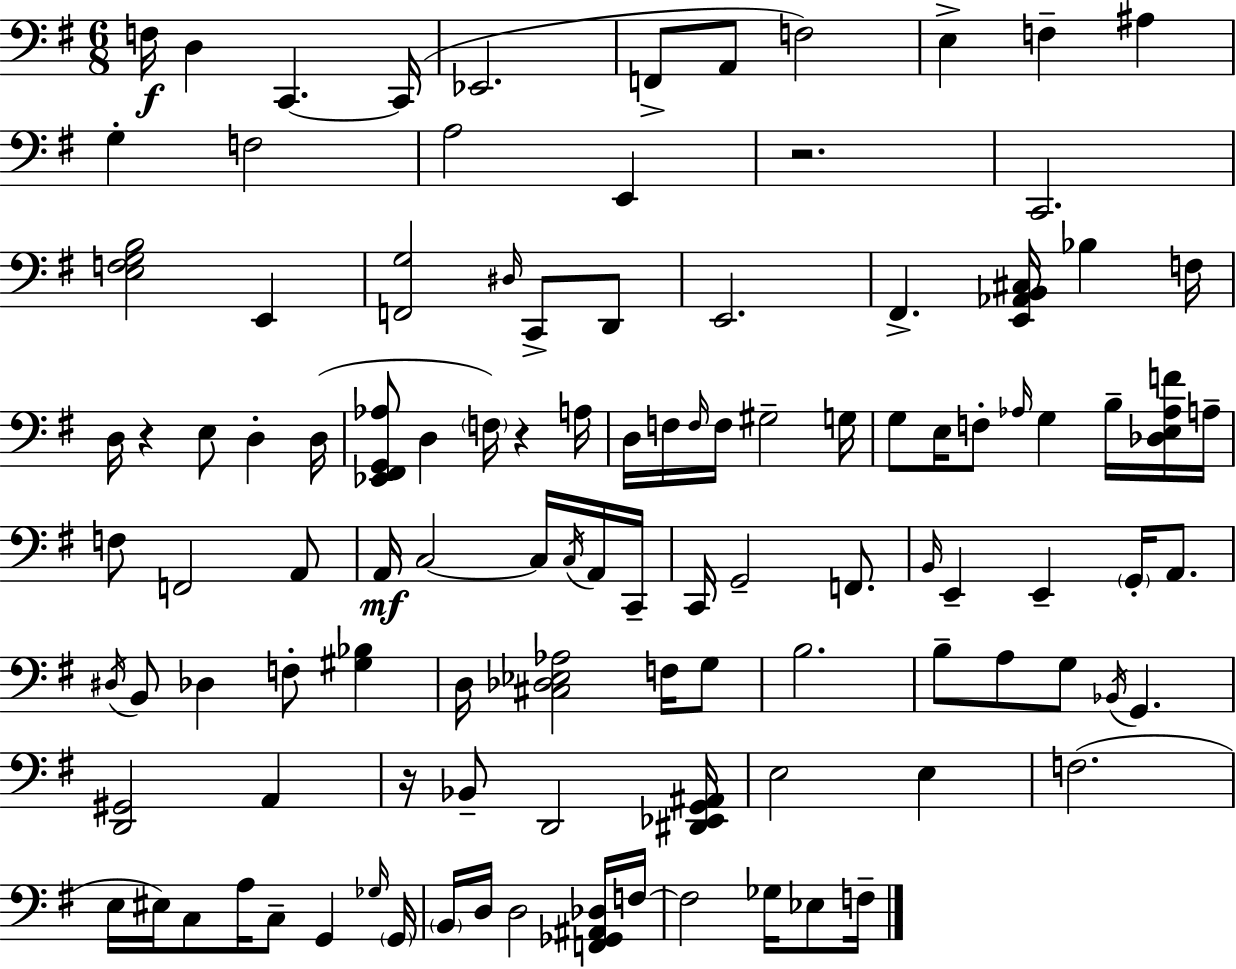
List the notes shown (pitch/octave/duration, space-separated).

F3/s D3/q C2/q. C2/s Eb2/h. F2/e A2/e F3/h E3/q F3/q A#3/q G3/q F3/h A3/h E2/q R/h. C2/h. [E3,F3,G3,B3]/h E2/q [F2,G3]/h {D#3/s} C2/e D2/e E2/h. F#2/q. [E2,Ab2,B2,C#3]/s Bb3/q F3/s D3/s R/q E3/e D3/q D3/s [Eb2,F#2,G2,Ab3]/e D3/q F3/s R/q A3/s D3/s F3/s {F3/s} F3/s G#3/h G3/s G3/e E3/s F3/e {Ab3/s} G3/q B3/s [Db3,E3,Ab3,F4]/s A3/s F3/e F2/h A2/e A2/s C3/h C3/s {C3/s} A2/s C2/s C2/s G2/h F2/e. {B2/s} E2/q E2/q G2/s A2/e. {D#3/s} B2/e Db3/q F3/e [G#3,Bb3]/q D3/s [C#3,Db3,Eb3,Ab3]/h F3/s G3/e B3/h. B3/e A3/e G3/e {Bb2/s} G2/q. [D2,G#2]/h A2/q R/s Bb2/e D2/h [D#2,Eb2,G2,A#2]/s E3/h E3/q F3/h. E3/s E#3/s C3/e A3/s C3/e G2/q {Gb3/s} G2/s B2/s D3/s D3/h [F2,Gb2,A#2,Db3]/s F3/s F3/h Gb3/s Eb3/e F3/s